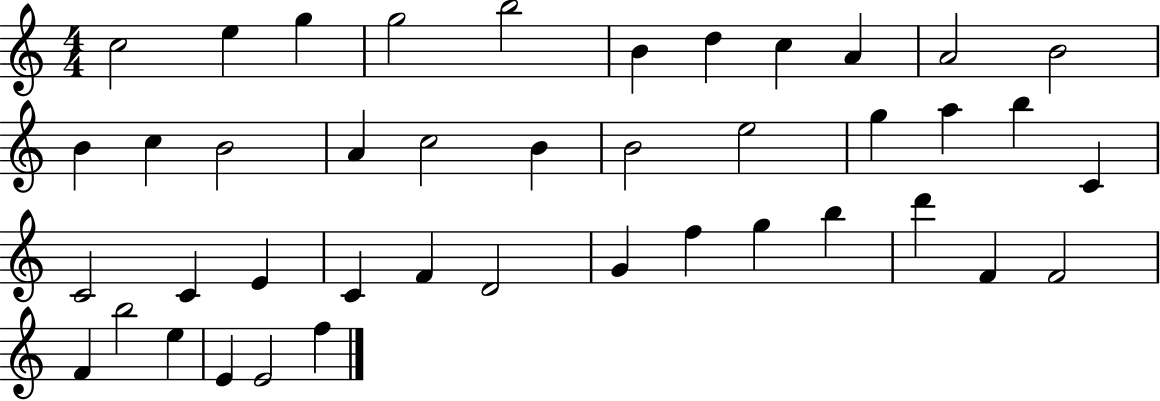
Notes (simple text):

C5/h E5/q G5/q G5/h B5/h B4/q D5/q C5/q A4/q A4/h B4/h B4/q C5/q B4/h A4/q C5/h B4/q B4/h E5/h G5/q A5/q B5/q C4/q C4/h C4/q E4/q C4/q F4/q D4/h G4/q F5/q G5/q B5/q D6/q F4/q F4/h F4/q B5/h E5/q E4/q E4/h F5/q